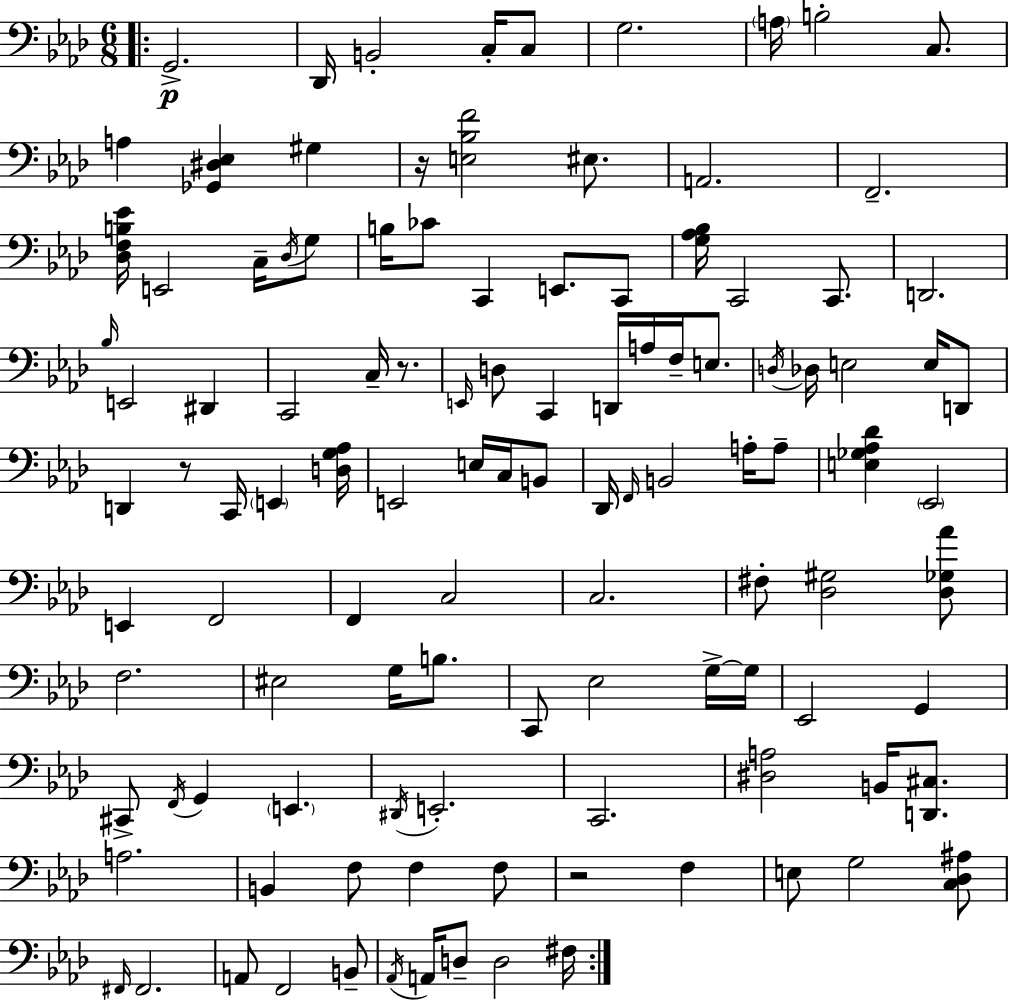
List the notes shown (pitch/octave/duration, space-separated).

G2/h. Db2/s B2/h C3/s C3/e G3/h. A3/s B3/h C3/e. A3/q [Gb2,D#3,Eb3]/q G#3/q R/s [E3,Bb3,F4]/h E#3/e. A2/h. F2/h. [Db3,F3,B3,Eb4]/s E2/h C3/s {Db3/s} G3/e B3/s Cb4/e C2/q E2/e. C2/e [G3,Ab3,Bb3]/s C2/h C2/e. D2/h. {Bb3/s} E2/h D#2/q C2/h C3/s R/e. {E2/s} D3/e C2/q D2/s A3/s F3/s E3/e. {D3/s} Db3/s E3/h E3/s D2/e D2/q R/e C2/s E2/q [D3,G3,Ab3]/s E2/h E3/s C3/s B2/e Db2/s {F2/s} B2/h A3/s A3/e [E3,Gb3,Ab3,Db4]/q Eb2/h E2/q F2/h F2/q C3/h C3/h. F#3/e [Db3,G#3]/h [Db3,Gb3,Ab4]/e F3/h. E#3/h G3/s B3/e. C2/e Eb3/h G3/s G3/s Eb2/h G2/q C#2/e {F2/s} G2/q E2/q. {D#2/s} E2/h. C2/h. [D#3,A3]/h B2/s [D2,C#3]/e. A3/h. B2/q F3/e F3/q F3/e R/h F3/q E3/e G3/h [C3,Db3,A#3]/e {F#2/s} F#2/h. A2/e F2/h B2/e {Ab2/s} A2/s D3/e D3/h F#3/s